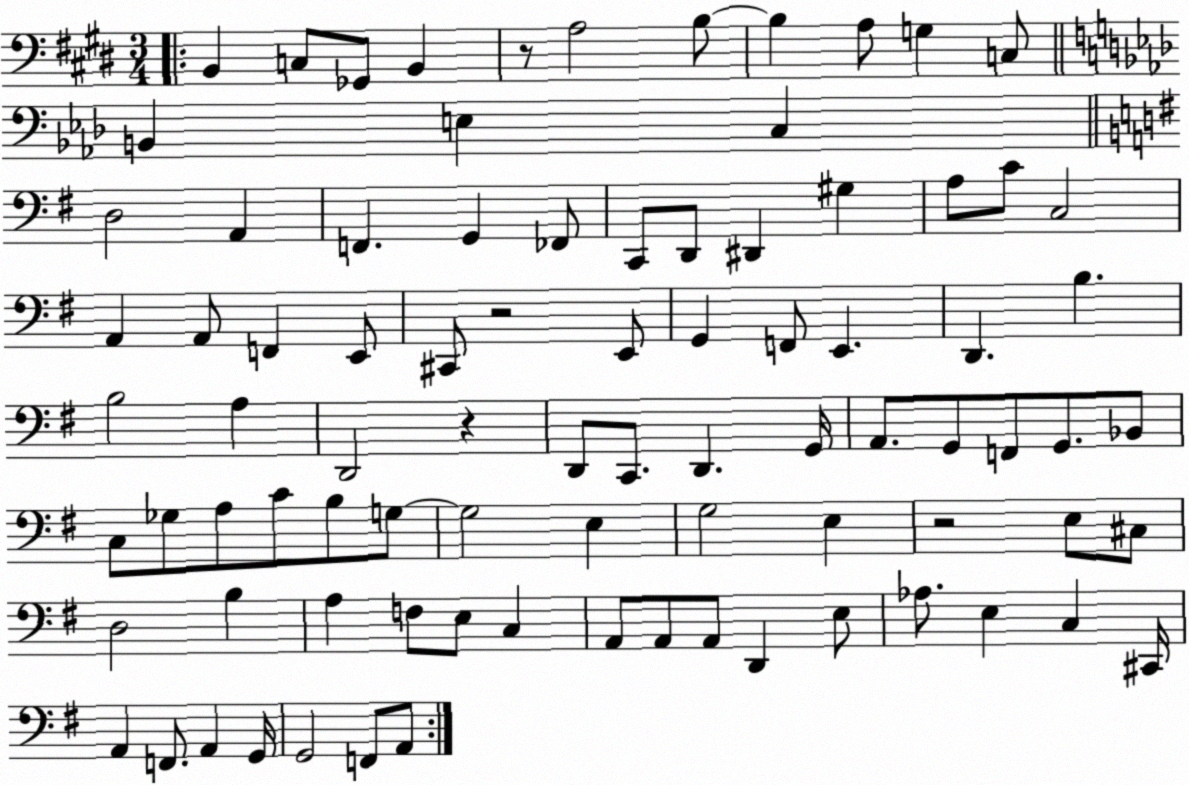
X:1
T:
M:3/4
L:1/8
K:E clef=bass
|: B,,2 =C, _G,, B,,2 | z A,4 B,- | B,2 A, =G,2 =C, ||
K:Ab clef=bass
=B,,2 =E,2 C,2 ||
K:G clef=bass
D,4 A,,2 | =F,,3 G,,2 _F,, | C,, D,, ^D,,2 ^G,2 | A, C C,4 |
A,,2 A,, =F,,2 E,, | ^C,, z4 E,, | G,,2 =F,, E,,3 | D,,3 B,3 |
B,4 A,2 | D,,4 z2 | D,, C,,3/2 D,,3 G,,/2 | A,,3/2 G,, =F,, G,,3/2 _B,, |
C, _G, A, C B, =G,- | G,4 E,2 | G,4 E,2 | z4 E, ^C, |
D,4 B,2 | A,2 =F, E, C,2 | A,, A,, A,, D,,2 E, | _A,3/2 E,2 C,2 ^C,,/2 |
A,,2 =F,,3/2 A,,2 G,,/2 | G,,4 =F,, A,, :|